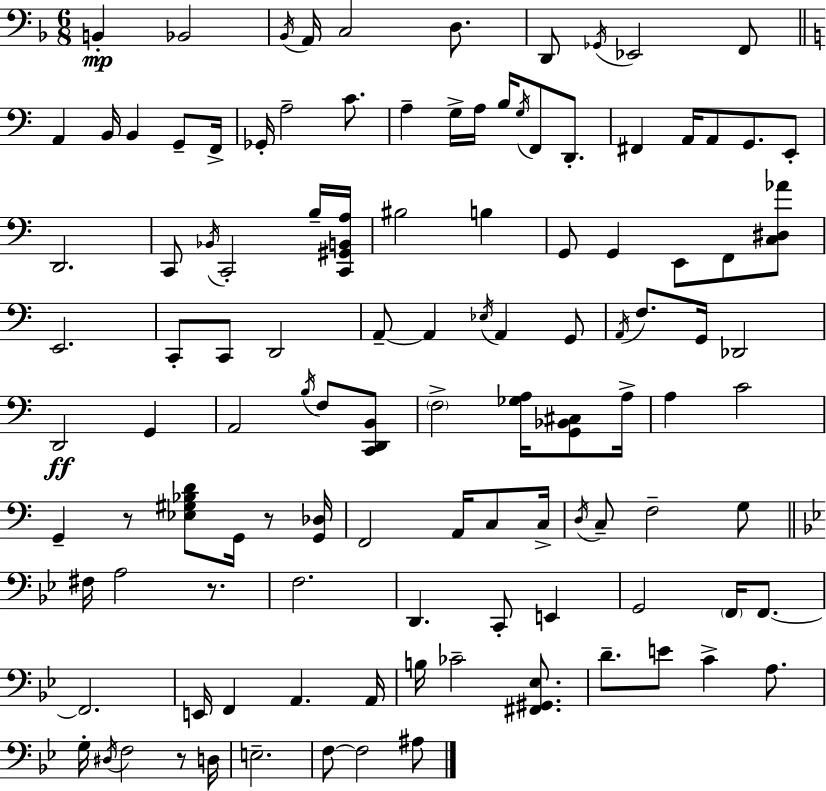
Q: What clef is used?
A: bass